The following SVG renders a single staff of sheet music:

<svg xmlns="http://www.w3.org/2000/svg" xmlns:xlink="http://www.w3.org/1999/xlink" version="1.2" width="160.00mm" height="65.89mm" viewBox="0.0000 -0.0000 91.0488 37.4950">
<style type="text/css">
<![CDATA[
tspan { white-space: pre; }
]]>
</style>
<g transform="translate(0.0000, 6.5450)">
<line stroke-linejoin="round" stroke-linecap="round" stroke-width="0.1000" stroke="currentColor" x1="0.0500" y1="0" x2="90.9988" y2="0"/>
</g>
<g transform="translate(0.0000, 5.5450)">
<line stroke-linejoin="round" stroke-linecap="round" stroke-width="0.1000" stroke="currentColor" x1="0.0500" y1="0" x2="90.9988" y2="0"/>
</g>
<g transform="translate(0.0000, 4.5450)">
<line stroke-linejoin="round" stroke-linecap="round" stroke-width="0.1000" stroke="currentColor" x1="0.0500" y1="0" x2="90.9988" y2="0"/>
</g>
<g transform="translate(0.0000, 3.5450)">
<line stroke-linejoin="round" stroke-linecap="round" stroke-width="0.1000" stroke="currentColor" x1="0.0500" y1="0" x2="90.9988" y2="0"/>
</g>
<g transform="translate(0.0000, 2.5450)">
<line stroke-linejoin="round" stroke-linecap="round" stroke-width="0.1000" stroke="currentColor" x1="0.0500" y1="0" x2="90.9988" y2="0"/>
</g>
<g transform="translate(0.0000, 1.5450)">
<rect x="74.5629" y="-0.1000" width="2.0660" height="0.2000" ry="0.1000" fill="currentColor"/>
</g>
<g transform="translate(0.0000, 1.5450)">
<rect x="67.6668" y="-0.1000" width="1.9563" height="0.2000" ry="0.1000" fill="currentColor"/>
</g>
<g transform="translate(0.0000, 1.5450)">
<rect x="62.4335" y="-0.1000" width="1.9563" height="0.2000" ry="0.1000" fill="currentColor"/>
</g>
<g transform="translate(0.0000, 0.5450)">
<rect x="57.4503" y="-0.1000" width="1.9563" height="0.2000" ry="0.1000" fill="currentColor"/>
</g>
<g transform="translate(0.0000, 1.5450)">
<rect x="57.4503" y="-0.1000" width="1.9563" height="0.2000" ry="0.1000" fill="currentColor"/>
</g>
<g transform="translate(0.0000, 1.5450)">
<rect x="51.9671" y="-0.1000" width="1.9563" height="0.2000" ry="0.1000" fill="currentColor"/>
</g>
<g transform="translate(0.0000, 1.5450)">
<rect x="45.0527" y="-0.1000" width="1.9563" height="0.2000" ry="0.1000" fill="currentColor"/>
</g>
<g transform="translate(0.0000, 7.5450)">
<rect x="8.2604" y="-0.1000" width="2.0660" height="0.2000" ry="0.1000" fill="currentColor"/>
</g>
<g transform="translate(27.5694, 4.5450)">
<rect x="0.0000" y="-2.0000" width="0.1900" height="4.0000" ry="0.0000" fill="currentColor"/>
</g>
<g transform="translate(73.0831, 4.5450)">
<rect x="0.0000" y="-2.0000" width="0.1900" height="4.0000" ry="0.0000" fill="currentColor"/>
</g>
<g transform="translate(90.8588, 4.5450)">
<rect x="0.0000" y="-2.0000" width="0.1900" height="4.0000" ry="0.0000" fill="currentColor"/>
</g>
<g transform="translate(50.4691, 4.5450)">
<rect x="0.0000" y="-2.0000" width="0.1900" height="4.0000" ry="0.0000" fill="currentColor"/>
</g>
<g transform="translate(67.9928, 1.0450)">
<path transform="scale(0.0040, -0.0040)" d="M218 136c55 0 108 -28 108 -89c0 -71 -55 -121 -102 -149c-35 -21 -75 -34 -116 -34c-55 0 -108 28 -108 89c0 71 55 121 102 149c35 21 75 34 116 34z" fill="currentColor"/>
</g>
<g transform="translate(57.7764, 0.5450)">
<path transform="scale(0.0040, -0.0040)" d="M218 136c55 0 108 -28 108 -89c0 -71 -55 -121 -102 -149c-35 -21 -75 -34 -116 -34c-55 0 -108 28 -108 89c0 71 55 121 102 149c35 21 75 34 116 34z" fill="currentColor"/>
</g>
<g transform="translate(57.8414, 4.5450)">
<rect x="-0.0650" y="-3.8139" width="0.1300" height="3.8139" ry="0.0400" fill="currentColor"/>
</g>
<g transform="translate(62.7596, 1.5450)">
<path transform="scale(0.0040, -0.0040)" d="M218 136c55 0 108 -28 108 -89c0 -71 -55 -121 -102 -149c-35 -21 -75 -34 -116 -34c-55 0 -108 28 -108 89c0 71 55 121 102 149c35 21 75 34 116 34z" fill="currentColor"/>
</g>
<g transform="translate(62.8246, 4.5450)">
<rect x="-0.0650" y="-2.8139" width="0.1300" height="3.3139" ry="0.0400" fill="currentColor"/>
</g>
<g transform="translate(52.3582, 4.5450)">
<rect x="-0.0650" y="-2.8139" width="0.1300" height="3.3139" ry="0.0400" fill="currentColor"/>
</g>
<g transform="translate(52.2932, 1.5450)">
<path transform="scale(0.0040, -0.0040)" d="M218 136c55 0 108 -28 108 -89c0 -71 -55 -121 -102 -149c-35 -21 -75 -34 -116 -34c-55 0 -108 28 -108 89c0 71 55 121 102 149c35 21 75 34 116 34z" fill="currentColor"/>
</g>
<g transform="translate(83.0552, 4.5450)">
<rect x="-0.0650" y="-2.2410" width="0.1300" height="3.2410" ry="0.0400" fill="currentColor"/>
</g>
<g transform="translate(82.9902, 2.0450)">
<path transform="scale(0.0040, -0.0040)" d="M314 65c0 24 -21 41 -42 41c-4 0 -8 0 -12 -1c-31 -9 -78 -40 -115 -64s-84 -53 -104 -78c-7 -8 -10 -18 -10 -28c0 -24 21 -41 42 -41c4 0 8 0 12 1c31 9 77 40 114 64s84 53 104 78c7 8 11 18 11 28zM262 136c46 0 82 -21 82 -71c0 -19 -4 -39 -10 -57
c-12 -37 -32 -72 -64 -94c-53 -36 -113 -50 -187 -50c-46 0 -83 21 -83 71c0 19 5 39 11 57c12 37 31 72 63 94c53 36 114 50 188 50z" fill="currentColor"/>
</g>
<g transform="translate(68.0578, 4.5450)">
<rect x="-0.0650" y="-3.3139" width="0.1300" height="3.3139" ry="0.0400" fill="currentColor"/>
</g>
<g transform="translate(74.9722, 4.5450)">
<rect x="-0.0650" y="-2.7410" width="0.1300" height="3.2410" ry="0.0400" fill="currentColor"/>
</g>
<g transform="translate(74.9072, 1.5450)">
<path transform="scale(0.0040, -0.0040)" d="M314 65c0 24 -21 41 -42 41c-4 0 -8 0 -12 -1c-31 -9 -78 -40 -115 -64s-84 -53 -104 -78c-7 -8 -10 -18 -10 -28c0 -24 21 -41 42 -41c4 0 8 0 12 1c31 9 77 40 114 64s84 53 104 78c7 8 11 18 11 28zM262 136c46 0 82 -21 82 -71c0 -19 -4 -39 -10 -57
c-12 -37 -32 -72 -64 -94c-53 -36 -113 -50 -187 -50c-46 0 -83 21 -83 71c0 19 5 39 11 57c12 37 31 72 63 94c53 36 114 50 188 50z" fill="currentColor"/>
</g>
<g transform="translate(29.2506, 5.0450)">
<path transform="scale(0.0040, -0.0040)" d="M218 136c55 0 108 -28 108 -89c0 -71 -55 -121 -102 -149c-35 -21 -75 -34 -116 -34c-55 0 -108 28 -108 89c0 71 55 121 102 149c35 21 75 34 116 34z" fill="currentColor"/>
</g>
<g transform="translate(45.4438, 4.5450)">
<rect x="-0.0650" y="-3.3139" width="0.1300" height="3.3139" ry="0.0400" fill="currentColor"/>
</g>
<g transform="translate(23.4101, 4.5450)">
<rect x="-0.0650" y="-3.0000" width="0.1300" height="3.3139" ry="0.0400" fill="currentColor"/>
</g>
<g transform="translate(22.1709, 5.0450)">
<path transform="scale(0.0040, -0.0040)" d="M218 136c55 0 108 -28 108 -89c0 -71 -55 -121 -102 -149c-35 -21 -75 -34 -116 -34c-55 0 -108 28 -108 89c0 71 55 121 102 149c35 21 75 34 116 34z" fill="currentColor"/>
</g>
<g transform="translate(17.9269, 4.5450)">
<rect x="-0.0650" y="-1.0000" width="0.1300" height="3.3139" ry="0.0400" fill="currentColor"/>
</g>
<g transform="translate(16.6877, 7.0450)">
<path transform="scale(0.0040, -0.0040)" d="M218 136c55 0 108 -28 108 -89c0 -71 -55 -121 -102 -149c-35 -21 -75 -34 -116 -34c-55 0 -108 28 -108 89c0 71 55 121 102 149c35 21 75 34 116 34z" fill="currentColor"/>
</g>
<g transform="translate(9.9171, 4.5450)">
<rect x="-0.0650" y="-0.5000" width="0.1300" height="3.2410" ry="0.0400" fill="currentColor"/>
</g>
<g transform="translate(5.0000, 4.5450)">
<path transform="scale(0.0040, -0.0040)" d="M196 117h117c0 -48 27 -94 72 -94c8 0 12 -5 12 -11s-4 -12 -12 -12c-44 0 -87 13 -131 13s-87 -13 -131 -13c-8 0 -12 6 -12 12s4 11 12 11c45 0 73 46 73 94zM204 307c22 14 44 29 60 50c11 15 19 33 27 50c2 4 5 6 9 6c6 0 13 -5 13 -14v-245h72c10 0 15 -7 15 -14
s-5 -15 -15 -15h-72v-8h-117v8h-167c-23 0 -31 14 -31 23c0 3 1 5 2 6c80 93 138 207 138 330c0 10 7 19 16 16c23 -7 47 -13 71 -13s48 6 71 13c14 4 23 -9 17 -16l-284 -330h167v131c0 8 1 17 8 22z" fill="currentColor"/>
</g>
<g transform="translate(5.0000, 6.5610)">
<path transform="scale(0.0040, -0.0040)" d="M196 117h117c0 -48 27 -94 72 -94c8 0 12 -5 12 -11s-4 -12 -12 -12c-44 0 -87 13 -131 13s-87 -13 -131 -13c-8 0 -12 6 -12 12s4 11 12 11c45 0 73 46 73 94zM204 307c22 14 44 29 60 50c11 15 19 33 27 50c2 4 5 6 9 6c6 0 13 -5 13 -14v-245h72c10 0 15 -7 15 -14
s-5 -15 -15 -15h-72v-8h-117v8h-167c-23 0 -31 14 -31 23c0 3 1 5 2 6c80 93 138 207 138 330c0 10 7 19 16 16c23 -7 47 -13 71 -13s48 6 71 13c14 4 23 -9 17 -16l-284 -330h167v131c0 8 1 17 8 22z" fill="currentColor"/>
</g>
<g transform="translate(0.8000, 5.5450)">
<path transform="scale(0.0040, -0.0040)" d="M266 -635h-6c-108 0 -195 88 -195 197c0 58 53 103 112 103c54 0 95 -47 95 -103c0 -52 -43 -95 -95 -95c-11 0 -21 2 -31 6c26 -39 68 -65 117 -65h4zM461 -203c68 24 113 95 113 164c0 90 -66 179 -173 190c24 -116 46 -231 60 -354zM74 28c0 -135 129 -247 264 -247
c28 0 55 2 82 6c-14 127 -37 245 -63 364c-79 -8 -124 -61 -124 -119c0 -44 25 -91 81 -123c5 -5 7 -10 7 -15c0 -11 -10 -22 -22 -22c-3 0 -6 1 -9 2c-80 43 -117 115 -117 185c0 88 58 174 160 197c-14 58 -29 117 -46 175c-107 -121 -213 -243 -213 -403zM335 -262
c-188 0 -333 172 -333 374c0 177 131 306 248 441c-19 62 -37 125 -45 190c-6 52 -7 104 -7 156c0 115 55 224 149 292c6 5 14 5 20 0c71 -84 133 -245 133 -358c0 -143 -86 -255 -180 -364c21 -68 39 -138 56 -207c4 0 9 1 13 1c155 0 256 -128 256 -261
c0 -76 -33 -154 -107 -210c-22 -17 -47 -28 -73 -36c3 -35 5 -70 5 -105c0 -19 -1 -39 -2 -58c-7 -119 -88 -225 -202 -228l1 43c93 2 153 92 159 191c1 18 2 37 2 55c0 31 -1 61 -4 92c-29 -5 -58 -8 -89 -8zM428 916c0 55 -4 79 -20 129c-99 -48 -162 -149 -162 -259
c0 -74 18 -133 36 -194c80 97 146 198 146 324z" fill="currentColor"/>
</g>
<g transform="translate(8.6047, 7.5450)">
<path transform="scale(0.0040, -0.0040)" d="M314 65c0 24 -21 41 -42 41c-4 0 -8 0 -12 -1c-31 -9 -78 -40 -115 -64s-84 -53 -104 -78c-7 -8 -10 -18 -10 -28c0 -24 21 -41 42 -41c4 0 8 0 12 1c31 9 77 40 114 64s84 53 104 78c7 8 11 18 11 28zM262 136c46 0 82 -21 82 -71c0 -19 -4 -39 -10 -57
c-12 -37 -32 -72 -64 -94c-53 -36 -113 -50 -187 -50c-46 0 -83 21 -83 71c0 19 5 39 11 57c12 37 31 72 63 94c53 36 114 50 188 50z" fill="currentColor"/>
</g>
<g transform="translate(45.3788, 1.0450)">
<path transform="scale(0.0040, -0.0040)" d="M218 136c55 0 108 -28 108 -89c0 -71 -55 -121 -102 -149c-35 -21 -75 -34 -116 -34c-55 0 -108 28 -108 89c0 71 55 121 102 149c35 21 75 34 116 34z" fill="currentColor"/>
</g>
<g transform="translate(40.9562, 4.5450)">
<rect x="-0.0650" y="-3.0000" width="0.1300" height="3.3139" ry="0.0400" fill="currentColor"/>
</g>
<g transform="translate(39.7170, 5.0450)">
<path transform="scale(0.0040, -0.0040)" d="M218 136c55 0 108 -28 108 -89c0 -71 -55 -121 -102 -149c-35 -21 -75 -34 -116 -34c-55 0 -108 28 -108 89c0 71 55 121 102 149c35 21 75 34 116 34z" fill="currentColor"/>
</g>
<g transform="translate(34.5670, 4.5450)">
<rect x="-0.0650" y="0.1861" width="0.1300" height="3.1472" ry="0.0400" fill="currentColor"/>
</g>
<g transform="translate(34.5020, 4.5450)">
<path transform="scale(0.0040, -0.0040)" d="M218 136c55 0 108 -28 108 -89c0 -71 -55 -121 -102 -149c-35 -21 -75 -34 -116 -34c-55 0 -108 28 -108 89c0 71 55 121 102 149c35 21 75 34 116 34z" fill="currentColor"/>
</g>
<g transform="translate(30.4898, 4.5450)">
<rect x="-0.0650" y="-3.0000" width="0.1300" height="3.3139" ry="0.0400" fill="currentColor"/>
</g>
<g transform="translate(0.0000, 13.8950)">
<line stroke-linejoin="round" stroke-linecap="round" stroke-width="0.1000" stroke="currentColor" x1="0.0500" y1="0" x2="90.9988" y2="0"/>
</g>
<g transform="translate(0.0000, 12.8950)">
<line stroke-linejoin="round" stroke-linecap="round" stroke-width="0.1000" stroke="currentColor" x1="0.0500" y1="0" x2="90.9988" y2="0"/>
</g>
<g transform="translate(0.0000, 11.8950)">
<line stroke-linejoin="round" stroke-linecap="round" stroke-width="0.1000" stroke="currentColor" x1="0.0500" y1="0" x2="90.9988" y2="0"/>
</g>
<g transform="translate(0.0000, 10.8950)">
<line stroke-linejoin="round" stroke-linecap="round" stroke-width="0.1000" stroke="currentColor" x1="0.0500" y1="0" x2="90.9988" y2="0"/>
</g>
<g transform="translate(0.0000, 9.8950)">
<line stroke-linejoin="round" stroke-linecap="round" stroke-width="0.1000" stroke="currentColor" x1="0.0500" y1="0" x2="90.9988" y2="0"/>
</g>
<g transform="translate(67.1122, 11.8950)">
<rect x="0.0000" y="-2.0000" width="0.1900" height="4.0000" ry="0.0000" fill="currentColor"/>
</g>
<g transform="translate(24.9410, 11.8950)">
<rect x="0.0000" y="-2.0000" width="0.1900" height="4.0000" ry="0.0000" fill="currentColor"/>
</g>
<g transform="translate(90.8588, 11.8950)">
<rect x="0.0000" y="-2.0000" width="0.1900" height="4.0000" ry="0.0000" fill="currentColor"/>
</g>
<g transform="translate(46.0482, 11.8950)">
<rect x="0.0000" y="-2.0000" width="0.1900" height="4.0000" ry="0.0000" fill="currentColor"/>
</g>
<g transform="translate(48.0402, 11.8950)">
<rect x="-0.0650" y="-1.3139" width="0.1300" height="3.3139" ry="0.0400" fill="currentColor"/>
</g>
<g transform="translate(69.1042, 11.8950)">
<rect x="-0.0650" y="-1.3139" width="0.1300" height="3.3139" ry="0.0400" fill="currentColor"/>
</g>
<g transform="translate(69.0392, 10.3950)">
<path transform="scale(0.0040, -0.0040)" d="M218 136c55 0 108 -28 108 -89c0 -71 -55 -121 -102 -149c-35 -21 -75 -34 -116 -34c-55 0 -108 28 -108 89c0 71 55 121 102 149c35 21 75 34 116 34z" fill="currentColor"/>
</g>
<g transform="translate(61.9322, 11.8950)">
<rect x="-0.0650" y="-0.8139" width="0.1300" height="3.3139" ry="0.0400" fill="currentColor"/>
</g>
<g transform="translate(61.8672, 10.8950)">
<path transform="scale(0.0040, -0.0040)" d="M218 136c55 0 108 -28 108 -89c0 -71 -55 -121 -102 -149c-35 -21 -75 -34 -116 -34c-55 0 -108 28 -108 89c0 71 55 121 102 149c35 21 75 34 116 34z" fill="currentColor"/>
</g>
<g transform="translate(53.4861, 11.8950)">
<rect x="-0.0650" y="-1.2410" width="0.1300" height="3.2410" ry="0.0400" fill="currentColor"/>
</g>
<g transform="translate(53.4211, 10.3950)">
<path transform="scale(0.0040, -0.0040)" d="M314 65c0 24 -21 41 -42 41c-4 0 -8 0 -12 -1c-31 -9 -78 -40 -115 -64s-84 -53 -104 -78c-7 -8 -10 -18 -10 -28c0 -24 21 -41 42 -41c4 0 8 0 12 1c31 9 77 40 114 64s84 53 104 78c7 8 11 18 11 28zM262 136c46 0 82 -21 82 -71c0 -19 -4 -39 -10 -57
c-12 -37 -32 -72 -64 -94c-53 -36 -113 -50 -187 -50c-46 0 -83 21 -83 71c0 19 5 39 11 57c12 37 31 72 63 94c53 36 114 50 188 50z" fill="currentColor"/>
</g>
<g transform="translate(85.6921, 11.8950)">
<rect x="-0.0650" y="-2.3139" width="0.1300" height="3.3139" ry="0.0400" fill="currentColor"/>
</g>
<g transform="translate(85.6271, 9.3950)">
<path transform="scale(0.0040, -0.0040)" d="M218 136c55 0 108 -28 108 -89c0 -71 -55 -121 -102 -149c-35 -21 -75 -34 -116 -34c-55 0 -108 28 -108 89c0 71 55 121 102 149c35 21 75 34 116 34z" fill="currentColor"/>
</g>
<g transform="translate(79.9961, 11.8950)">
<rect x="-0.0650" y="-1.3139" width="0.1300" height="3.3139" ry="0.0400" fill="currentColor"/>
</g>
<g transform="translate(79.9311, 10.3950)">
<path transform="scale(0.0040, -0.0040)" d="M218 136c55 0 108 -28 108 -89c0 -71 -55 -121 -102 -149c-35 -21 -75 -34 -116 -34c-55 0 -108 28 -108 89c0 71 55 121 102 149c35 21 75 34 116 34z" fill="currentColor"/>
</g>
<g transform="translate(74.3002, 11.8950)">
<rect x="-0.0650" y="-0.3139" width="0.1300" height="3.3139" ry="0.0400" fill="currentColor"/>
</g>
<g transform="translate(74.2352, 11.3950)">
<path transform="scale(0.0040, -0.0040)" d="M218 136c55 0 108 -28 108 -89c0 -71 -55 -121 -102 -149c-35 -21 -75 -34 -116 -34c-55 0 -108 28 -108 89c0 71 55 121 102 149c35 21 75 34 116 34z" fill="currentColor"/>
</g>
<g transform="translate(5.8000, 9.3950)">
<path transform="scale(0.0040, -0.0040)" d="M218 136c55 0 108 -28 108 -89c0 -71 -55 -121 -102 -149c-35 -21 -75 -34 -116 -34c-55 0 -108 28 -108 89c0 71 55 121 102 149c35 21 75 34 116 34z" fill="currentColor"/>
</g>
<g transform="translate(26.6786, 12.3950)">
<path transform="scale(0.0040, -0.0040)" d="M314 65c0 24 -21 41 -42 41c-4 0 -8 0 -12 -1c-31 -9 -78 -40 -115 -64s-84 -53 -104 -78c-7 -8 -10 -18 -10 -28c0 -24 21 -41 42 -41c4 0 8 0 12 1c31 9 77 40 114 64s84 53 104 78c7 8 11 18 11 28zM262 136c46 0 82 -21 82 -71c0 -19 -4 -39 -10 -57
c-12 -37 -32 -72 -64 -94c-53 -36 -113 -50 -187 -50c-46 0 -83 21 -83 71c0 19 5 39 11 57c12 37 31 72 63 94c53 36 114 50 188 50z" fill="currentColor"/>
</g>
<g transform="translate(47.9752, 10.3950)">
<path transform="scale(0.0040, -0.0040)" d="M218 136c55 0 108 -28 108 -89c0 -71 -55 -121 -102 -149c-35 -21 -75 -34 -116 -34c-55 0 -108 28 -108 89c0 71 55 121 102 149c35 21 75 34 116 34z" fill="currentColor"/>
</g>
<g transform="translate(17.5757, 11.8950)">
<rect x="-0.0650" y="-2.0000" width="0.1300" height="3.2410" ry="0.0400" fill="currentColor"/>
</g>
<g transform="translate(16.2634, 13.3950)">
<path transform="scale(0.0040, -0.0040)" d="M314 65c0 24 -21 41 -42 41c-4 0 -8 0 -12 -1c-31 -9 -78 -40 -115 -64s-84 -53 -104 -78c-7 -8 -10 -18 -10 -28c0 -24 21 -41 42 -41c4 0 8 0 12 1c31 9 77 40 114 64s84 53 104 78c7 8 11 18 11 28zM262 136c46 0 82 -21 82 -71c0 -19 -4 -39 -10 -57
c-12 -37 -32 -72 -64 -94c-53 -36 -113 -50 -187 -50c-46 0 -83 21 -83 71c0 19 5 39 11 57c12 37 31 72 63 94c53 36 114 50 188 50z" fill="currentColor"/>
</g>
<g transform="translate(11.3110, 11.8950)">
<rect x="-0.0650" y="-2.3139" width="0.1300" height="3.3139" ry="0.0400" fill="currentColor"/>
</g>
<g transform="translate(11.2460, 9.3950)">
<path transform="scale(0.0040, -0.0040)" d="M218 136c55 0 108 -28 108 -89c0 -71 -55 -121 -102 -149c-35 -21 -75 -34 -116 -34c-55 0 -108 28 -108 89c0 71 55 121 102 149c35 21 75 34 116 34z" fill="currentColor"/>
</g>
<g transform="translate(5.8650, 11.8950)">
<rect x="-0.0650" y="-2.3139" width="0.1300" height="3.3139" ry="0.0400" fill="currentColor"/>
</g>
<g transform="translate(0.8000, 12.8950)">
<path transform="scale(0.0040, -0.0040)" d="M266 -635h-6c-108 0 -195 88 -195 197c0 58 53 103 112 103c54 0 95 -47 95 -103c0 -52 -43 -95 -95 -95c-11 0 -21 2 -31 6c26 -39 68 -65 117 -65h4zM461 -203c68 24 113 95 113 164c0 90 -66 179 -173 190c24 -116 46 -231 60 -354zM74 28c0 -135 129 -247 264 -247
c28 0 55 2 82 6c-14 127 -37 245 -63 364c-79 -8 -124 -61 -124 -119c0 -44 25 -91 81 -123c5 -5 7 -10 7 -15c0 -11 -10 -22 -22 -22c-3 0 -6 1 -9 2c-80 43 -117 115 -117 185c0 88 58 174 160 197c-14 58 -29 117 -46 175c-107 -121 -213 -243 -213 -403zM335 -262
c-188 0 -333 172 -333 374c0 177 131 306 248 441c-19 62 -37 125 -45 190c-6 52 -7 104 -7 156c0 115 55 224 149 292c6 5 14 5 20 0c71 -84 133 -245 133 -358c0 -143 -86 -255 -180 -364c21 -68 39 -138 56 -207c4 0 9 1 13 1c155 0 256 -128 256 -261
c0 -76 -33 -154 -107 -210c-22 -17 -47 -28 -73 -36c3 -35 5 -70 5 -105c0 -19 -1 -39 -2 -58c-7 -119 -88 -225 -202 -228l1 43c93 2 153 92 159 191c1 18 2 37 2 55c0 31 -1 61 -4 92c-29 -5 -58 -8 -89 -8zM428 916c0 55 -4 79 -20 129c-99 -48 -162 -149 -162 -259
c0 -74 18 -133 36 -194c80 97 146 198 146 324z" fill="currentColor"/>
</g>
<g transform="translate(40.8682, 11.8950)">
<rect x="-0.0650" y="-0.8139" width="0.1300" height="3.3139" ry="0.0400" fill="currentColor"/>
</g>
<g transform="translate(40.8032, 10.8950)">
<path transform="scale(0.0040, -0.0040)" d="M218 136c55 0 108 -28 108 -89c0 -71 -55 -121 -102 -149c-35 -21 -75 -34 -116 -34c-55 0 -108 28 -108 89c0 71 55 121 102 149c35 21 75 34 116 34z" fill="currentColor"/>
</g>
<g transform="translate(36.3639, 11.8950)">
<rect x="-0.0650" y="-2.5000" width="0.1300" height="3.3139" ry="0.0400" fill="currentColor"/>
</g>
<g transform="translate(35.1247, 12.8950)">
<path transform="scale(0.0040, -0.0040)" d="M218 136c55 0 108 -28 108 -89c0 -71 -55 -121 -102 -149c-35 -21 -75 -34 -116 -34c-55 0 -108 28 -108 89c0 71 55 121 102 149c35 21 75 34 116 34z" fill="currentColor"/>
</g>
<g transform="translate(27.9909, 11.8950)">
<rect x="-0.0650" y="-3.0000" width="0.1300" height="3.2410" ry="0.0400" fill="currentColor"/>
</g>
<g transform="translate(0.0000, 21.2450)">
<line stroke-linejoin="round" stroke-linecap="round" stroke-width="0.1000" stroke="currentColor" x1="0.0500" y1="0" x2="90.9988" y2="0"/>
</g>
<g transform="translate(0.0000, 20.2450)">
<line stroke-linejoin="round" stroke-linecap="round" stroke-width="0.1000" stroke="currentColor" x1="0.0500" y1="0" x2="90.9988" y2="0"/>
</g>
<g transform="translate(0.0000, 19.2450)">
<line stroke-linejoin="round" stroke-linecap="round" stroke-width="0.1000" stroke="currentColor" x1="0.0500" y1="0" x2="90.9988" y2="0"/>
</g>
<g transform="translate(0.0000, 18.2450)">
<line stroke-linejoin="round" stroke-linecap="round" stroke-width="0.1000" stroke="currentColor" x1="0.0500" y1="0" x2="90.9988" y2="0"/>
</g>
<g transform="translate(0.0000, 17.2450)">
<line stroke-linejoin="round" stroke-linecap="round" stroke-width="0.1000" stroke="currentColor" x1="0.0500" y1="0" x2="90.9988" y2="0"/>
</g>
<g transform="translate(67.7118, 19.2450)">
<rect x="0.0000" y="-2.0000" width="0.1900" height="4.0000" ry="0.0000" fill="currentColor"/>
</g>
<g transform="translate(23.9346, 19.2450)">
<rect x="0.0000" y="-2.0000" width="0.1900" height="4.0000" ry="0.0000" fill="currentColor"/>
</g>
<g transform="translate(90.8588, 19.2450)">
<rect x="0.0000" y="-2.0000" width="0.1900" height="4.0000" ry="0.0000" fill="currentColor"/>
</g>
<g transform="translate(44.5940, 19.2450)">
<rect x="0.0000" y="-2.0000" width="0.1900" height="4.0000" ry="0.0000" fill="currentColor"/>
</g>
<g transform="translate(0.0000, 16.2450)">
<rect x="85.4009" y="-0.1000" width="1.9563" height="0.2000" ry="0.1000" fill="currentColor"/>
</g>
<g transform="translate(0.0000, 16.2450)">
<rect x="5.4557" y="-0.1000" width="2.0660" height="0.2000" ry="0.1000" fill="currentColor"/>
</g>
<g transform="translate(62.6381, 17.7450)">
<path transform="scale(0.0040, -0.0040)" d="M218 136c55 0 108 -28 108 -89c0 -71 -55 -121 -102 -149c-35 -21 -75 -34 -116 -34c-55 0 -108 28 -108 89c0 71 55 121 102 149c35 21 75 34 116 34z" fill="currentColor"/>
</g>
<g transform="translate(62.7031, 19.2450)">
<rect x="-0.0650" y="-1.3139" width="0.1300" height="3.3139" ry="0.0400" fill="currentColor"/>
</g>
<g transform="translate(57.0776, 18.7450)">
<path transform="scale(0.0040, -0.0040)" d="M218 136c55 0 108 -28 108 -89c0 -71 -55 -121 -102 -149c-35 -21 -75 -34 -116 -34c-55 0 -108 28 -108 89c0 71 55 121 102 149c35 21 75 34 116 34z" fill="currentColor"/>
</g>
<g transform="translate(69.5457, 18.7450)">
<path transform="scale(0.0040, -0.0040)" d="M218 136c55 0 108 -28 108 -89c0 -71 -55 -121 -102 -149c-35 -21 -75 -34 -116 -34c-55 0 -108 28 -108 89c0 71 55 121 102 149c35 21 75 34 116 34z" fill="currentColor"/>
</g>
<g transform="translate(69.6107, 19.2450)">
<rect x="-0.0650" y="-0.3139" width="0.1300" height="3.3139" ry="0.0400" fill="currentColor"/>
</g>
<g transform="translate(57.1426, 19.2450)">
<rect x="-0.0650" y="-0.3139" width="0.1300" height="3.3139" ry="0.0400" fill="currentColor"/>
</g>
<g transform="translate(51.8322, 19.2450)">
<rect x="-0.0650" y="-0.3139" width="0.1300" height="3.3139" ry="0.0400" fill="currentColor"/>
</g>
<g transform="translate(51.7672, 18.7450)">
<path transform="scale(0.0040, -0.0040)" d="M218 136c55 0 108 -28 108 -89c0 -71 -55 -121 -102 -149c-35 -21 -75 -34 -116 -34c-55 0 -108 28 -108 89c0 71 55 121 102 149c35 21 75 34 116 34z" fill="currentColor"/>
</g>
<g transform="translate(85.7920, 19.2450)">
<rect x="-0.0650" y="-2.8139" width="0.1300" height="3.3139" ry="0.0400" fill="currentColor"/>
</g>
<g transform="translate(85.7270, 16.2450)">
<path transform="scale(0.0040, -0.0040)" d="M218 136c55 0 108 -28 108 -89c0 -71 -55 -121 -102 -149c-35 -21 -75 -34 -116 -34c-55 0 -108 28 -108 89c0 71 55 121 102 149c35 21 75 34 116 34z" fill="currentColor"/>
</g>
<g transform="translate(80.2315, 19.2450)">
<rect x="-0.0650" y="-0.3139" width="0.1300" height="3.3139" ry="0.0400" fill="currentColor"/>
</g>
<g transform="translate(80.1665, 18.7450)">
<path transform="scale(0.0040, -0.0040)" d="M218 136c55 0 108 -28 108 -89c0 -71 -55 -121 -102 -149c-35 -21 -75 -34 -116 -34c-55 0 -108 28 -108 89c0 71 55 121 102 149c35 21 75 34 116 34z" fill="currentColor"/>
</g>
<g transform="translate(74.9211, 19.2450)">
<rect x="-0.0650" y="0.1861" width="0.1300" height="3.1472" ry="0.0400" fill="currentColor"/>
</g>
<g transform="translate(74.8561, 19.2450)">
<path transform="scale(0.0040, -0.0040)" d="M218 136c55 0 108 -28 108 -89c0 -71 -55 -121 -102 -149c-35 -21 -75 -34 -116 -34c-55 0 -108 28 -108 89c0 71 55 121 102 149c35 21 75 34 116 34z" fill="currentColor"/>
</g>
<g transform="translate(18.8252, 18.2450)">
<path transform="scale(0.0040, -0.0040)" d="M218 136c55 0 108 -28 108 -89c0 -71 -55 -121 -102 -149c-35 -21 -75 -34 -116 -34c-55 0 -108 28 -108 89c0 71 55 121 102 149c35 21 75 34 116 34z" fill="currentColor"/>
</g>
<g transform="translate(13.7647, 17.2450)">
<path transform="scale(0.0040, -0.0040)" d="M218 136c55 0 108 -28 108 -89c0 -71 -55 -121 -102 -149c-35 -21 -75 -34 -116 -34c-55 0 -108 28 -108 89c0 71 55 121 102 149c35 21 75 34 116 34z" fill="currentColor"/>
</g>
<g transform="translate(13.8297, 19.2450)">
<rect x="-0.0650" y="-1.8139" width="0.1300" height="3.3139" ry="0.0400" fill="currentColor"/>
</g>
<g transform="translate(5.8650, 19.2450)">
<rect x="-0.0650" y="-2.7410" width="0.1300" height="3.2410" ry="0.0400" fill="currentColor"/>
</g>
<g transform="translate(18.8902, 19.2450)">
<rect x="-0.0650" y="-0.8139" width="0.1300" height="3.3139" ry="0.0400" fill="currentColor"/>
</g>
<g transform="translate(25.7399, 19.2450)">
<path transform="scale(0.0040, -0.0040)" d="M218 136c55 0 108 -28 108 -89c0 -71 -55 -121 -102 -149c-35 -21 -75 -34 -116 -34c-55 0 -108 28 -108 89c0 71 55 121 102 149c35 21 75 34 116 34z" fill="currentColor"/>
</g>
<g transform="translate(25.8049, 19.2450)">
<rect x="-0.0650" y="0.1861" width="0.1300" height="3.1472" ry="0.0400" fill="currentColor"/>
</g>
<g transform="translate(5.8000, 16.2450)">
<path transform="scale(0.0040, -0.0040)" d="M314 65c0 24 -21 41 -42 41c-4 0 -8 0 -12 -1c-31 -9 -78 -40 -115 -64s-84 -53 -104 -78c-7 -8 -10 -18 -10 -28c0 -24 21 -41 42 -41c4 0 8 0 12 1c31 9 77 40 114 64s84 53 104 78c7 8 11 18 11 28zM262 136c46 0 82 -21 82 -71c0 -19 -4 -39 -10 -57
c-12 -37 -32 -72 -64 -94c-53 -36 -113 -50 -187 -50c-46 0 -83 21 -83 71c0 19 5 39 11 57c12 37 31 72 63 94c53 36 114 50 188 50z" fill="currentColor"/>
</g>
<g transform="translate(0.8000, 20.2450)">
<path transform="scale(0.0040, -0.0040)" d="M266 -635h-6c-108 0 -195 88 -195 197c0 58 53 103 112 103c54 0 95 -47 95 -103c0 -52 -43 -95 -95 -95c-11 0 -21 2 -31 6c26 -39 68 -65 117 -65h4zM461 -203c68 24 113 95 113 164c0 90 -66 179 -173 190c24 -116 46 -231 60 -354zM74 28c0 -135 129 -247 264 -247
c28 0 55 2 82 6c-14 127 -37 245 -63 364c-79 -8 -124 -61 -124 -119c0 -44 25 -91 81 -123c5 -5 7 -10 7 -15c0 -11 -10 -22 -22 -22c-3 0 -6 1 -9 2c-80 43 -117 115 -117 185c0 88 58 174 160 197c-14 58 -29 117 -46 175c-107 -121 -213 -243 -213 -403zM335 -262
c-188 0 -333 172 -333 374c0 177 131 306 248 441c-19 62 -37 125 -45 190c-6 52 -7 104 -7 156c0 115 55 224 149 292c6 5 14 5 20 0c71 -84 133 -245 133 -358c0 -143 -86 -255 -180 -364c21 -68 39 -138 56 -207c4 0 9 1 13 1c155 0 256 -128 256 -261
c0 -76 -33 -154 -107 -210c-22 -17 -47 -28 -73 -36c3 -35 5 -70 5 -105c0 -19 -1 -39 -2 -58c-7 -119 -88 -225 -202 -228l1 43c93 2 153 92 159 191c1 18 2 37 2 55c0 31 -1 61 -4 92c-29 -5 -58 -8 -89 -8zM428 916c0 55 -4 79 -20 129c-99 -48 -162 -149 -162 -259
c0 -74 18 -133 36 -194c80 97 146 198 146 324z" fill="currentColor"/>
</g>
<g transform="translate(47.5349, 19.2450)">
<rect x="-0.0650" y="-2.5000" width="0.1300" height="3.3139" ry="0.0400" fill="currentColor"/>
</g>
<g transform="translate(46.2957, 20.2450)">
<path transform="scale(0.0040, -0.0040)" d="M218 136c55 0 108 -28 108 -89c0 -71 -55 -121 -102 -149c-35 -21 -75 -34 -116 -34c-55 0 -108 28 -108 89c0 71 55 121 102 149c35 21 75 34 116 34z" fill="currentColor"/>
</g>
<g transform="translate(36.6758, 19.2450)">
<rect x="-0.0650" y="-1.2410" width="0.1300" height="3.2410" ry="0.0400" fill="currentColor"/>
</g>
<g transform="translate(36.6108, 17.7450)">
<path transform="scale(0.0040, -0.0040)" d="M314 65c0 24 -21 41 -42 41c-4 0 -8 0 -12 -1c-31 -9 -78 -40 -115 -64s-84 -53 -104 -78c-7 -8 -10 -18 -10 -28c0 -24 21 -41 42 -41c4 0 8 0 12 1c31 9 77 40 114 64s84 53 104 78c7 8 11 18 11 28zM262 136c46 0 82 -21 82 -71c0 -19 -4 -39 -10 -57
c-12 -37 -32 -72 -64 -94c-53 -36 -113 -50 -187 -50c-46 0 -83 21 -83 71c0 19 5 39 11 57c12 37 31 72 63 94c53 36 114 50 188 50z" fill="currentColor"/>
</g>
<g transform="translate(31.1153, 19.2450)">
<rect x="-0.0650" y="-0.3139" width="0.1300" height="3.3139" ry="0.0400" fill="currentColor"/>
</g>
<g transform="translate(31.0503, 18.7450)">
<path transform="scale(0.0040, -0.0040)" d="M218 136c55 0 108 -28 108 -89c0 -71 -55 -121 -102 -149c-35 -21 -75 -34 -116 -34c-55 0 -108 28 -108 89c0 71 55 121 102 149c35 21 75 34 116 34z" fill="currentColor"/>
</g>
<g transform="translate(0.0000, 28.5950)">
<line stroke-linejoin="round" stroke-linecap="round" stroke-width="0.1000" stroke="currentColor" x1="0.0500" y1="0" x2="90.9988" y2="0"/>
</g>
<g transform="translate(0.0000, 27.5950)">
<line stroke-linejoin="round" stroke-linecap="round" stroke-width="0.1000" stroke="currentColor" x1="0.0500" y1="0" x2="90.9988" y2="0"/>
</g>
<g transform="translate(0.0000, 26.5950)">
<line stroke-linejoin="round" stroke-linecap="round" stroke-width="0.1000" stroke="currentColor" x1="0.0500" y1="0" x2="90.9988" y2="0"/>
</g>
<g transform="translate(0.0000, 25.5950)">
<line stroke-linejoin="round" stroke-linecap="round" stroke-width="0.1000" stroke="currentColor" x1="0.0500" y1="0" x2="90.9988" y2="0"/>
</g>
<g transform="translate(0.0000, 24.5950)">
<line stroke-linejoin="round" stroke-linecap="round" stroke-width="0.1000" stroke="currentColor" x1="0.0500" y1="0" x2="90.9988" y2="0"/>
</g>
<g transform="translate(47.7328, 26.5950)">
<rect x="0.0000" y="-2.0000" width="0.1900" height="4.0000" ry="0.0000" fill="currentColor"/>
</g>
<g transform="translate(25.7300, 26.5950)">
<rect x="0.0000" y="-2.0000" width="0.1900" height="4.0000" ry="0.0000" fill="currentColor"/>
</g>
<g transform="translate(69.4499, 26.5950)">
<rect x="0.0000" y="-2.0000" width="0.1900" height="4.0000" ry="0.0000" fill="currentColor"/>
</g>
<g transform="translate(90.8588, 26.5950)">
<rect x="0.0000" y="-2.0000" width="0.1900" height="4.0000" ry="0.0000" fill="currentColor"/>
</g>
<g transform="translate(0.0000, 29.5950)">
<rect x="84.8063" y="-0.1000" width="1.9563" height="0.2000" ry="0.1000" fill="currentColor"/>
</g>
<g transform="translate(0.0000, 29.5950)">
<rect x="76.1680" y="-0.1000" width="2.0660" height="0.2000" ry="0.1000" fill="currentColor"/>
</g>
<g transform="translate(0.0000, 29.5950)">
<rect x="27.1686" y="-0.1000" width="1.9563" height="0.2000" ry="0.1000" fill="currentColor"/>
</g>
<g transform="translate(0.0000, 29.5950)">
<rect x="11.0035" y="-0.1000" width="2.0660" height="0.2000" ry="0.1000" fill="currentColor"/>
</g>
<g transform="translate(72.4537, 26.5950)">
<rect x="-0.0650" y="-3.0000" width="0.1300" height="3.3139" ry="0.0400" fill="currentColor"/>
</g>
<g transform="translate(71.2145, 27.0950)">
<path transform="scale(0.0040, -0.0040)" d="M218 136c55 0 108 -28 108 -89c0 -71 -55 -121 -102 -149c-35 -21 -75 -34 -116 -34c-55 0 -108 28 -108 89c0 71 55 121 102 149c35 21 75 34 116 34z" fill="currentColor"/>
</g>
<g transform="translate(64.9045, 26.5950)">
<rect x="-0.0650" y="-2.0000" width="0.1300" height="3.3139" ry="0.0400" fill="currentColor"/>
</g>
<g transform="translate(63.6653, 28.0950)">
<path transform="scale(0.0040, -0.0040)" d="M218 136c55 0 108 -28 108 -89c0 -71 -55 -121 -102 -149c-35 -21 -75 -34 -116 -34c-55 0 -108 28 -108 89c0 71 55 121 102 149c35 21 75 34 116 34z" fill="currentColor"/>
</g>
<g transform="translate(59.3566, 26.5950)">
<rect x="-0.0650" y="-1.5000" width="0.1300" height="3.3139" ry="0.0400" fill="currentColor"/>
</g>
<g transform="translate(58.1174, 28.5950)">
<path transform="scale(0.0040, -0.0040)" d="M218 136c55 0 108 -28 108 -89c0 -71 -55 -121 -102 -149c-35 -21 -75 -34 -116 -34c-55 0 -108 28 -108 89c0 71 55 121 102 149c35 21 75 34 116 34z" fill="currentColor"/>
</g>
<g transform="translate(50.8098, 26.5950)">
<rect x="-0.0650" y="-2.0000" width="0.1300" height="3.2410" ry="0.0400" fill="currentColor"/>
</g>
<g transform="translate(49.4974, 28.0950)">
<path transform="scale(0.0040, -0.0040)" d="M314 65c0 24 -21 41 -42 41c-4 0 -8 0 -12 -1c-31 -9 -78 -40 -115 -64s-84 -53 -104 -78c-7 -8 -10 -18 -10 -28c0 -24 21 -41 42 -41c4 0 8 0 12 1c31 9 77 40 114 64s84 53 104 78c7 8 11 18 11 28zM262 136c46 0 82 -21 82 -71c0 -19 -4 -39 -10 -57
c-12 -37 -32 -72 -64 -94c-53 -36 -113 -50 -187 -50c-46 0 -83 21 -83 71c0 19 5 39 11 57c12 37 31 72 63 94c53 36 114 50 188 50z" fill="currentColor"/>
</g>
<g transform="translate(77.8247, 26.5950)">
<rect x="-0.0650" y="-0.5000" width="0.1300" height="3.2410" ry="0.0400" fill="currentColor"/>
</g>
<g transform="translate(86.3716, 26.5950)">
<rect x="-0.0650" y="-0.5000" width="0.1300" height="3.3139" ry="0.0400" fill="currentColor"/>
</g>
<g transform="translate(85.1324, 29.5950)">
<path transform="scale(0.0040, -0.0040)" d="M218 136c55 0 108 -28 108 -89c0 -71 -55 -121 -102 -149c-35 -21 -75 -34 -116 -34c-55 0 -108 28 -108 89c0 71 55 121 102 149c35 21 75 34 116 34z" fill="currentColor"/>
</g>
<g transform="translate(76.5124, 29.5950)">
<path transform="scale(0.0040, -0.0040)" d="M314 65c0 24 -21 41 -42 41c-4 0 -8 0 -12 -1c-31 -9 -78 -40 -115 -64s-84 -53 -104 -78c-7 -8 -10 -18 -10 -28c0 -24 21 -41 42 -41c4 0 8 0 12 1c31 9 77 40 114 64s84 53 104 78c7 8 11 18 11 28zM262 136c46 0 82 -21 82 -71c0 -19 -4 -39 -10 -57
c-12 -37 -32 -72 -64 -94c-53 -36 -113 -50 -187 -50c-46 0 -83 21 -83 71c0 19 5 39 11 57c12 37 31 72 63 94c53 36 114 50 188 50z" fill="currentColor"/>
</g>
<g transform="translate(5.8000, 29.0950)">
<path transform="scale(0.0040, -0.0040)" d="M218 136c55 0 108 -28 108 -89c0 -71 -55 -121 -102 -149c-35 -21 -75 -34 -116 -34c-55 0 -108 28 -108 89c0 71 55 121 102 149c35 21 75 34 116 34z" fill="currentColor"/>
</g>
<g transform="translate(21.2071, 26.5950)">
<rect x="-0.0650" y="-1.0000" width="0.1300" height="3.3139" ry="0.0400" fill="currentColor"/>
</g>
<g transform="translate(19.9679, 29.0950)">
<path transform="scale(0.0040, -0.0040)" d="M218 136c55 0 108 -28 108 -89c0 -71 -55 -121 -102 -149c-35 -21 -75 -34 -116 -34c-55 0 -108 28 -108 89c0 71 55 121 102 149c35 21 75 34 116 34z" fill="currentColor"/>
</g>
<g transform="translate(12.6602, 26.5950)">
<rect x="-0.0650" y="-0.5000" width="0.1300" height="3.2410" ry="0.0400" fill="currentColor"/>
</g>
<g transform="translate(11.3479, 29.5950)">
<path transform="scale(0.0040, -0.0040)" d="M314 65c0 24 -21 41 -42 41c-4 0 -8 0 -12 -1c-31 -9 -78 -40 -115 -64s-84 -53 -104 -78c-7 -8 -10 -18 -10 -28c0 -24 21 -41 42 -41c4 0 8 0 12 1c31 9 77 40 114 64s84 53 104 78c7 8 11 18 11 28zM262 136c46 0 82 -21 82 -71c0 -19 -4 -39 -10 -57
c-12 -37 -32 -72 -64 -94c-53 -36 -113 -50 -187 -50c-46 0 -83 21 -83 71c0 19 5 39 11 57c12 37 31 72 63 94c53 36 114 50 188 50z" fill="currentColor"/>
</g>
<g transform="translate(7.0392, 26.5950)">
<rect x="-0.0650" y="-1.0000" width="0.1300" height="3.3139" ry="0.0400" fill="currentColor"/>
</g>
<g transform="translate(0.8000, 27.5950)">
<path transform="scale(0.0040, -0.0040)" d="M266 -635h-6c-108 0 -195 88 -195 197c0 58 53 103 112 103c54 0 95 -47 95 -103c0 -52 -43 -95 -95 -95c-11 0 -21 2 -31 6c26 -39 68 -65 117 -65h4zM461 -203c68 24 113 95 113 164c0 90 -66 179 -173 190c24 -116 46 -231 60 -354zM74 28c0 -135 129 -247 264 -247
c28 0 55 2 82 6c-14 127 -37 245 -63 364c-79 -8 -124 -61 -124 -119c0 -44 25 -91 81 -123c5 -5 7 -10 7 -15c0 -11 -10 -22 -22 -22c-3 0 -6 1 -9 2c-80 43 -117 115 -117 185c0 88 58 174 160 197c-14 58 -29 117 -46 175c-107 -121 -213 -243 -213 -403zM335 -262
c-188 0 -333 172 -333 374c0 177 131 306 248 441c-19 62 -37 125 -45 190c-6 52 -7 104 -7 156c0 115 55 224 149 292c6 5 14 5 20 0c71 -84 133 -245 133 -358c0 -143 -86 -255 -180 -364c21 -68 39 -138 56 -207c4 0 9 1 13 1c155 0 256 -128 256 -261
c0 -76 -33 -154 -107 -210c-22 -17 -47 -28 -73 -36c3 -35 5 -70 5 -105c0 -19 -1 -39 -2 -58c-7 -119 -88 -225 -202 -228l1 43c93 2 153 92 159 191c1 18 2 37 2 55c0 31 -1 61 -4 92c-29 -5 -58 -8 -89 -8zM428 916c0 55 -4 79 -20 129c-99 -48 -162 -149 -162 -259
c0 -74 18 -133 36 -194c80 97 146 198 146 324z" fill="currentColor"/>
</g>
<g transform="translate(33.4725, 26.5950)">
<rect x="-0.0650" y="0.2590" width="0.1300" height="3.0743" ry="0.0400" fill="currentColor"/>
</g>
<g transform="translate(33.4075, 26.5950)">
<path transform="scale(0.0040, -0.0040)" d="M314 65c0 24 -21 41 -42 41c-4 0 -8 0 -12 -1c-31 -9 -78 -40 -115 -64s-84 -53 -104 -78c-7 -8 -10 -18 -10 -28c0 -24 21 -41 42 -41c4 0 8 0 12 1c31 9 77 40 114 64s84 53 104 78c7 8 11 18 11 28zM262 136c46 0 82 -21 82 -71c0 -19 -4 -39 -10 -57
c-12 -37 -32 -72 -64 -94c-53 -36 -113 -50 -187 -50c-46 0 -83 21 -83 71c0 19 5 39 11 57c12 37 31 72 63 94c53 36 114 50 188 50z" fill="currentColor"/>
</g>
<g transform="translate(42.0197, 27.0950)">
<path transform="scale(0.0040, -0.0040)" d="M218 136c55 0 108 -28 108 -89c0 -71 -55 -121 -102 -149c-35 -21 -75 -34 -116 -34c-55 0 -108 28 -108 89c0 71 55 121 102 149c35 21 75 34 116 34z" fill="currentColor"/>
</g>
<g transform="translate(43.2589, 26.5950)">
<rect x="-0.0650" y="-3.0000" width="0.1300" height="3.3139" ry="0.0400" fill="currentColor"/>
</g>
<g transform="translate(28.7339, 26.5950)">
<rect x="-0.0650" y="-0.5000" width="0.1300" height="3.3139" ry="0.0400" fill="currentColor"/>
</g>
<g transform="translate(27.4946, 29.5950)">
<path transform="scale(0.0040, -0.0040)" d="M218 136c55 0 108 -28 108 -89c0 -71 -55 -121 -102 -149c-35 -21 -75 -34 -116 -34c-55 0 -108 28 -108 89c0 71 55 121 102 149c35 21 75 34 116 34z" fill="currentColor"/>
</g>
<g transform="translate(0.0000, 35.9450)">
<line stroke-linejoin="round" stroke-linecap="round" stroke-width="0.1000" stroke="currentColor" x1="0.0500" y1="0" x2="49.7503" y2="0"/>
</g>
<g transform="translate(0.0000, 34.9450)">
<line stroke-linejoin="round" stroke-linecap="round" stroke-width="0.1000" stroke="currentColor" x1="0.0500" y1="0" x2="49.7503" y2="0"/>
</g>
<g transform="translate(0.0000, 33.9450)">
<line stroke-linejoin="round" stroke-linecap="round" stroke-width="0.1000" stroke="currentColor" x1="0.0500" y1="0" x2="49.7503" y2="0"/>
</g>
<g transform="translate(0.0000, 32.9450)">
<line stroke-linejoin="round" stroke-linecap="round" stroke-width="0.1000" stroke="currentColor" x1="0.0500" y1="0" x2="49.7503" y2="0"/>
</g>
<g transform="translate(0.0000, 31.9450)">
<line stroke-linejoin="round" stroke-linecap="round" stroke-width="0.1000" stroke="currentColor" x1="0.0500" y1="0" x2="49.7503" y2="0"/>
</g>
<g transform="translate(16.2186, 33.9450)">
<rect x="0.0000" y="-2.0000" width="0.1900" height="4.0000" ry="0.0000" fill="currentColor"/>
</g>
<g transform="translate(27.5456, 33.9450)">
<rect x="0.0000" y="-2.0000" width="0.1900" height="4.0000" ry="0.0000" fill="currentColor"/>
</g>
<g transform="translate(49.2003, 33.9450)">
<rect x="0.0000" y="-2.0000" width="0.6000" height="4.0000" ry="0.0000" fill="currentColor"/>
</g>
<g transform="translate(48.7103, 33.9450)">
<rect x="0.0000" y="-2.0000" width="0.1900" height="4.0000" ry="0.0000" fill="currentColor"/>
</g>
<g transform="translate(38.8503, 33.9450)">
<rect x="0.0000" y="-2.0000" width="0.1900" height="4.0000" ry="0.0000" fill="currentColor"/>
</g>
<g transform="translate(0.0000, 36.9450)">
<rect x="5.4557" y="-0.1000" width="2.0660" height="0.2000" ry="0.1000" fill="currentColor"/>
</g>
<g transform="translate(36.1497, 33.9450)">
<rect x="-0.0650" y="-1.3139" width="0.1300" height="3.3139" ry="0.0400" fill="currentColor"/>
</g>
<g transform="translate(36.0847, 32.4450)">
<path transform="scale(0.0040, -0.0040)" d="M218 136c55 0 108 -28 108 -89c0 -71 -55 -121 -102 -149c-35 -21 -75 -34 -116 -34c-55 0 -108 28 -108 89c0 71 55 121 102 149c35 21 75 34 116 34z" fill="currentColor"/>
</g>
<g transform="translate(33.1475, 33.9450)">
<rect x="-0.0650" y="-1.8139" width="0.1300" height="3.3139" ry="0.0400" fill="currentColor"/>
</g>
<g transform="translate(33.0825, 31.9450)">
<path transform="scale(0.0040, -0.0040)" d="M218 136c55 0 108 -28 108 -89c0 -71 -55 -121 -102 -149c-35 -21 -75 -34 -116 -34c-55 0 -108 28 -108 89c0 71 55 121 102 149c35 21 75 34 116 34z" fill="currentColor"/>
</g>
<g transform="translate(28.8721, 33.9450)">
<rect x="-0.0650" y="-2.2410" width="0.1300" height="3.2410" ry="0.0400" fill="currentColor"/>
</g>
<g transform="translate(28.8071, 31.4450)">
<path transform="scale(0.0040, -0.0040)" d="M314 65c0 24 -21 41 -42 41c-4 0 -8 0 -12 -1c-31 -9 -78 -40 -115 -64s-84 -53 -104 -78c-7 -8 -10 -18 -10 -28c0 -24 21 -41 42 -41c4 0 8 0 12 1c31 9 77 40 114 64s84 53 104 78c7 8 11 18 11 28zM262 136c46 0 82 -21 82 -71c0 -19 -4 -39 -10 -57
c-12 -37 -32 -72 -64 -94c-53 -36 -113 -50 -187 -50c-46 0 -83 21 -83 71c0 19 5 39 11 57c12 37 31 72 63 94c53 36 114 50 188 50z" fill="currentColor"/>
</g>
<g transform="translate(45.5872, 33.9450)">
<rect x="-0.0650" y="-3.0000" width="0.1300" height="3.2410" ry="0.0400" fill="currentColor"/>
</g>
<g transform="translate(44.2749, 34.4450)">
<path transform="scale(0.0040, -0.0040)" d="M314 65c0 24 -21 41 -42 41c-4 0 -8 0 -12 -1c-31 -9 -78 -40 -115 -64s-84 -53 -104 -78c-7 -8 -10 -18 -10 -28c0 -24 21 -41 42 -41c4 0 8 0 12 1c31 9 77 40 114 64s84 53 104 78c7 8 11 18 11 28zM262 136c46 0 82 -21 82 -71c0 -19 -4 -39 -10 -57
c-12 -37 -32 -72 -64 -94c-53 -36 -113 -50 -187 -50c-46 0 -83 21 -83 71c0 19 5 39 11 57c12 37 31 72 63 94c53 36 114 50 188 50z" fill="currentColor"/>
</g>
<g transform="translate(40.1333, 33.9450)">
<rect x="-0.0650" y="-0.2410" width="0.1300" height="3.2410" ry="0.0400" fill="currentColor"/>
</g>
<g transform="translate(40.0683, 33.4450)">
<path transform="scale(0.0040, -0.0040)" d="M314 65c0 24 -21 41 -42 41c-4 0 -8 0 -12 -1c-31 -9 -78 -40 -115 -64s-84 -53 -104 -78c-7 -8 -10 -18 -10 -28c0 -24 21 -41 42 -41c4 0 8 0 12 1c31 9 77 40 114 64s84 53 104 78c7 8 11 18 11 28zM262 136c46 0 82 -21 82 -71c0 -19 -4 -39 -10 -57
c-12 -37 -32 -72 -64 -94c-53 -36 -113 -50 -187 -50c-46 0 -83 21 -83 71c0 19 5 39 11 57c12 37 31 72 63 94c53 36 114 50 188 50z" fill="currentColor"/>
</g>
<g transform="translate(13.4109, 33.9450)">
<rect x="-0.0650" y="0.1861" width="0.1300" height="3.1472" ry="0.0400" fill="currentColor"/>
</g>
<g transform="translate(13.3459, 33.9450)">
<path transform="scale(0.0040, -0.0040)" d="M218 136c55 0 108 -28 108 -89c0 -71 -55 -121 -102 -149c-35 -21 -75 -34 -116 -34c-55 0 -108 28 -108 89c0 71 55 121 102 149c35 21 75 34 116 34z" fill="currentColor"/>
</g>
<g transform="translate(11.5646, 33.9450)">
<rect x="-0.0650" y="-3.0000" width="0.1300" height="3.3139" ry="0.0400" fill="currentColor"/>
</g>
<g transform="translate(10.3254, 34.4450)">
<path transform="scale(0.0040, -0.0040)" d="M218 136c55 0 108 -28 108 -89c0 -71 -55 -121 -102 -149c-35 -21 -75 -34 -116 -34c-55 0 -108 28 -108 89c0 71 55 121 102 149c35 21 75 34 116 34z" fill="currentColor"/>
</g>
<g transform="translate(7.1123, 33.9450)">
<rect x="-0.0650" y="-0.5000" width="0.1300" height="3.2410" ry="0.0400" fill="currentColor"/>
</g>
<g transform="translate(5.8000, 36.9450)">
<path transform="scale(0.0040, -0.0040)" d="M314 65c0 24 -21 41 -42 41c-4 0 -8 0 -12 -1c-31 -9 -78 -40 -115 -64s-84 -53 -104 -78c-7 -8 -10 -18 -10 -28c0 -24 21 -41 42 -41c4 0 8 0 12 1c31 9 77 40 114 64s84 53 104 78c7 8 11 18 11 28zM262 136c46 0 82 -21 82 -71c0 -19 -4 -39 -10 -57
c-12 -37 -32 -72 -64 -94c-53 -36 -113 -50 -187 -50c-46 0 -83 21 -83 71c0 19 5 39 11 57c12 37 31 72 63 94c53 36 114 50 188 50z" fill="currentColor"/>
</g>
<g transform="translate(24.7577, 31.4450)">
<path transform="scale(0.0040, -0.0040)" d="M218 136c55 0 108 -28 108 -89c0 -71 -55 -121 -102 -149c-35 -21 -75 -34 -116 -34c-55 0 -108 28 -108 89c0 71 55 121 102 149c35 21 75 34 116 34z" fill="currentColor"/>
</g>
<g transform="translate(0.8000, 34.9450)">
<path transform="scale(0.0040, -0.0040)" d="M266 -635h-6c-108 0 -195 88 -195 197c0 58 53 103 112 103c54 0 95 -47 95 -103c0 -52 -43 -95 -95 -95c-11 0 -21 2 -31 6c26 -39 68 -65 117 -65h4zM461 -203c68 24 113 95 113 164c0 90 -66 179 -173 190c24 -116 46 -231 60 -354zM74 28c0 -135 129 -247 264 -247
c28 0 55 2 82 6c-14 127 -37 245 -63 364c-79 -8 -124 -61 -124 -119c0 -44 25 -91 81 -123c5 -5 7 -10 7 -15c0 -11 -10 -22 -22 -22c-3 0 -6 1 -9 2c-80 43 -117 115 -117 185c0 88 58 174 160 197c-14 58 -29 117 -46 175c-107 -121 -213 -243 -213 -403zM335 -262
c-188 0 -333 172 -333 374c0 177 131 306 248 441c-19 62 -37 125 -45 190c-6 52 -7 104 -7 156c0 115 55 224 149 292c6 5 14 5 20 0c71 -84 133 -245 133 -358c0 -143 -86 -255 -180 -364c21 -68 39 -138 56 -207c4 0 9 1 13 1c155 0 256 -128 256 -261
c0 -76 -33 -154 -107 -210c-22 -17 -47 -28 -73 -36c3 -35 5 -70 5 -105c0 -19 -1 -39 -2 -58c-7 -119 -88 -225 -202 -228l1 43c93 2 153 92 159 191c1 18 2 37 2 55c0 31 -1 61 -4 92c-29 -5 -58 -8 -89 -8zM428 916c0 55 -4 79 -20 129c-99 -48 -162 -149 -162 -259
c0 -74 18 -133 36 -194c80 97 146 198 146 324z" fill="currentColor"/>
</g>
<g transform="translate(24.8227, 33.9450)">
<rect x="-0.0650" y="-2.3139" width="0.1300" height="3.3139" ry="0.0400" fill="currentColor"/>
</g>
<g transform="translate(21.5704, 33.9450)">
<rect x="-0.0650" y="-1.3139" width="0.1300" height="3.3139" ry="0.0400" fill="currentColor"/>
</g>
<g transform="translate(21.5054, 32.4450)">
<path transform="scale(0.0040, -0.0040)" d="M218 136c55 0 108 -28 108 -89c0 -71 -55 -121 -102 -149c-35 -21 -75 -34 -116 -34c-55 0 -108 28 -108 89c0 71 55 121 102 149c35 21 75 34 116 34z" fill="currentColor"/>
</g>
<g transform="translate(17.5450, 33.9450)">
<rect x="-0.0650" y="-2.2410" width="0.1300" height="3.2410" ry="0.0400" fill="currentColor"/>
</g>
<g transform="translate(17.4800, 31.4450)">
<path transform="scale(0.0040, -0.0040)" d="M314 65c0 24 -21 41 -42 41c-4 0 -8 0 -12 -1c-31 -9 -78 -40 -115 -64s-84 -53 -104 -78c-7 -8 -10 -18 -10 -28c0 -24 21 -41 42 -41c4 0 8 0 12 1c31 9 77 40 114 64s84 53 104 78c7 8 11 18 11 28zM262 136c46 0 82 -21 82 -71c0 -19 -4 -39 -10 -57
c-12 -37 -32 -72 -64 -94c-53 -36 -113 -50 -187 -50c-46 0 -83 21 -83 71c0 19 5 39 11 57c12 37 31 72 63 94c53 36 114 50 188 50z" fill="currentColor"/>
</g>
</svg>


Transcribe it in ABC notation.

X:1
T:
M:4/4
L:1/8
K:C
C4 D2 A2 | A2 B2 A2 b2 | a2 c'2 a2 b2 | a4 g4 |
g2 g2 F4 | A4 G2 d2 | e2 e4 d2 | e2 c2 e2 g2 |
a4 f2 d2 | B2 c2 e4 | G2 c2 c2 e2 | c2 B2 c2 a2 |
D2 C4 D2 | C2 B4 A2 | F4 E2 F2 | A2 C4 C2 |
C4 A2 B2 | g4 e2 g2 | g4 f2 e2 | c4 A4 |]